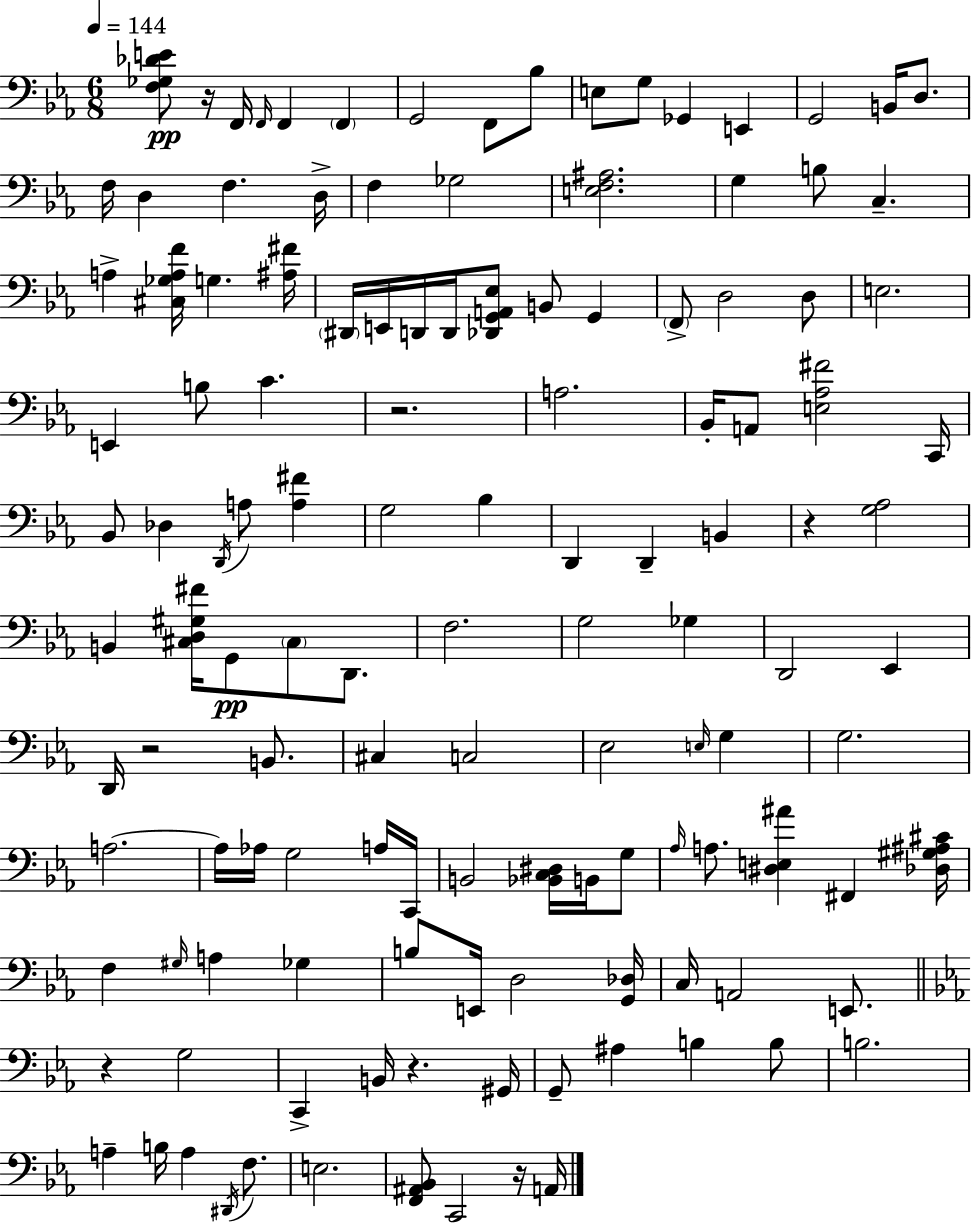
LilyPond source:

{
  \clef bass
  \numericTimeSignature
  \time 6/8
  \key c \minor
  \tempo 4 = 144
  <f ges des' e'>8\pp r16 f,16 \grace { f,16 } f,4 \parenthesize f,4 | g,2 f,8 bes8 | e8 g8 ges,4 e,4 | g,2 b,16 d8. | \break f16 d4 f4. d16-> | f4 ges2 | <e f ais>2. | g4 b8 c4.-- | \break a4-> <cis ges a f'>16 g4. <ais fis'>16 | \parenthesize dis,16 e,16 d,16 d,16 <des, g, a, ees>8 b,8 g,4 | \parenthesize f,8-> d2 d8 | e2. | \break e,4 b8 c'4. | r2. | a2. | bes,16-. a,8 <e aes fis'>2 c,16 | \break bes,8 des4 \acciaccatura { d,16 } a8 <a fis'>4 | g2 bes4 | d,4 d,4-- b,4 | r4 <g aes>2 | \break b,4 <cis d gis fis'>16 g,8\pp \parenthesize cis8 d,8. | f2. | g2 ges4 | d,2 ees,4 | \break d,16 r2 b,8. | cis4 c2 | ees2 \grace { e16 } g4 | g2. | \break a2.~ | a16 aes16 g2 a16 c,16 | b,2 <bes, c dis>16 b,16 g8 | \grace { aes16 } a8. <dis e ais'>4 fis,4 <des gis ais cis'>16 | \break f4 \grace { gis16 } a4 ges4 | b8 e,16 d2 <g, des>16 | c16 a,2 e,8. | \bar "||" \break \key ees \major r4 g2 | c,4-> b,16 r4. gis,16 | g,8-- ais4 b4 b8 | b2. | \break a4-- b16 a4 \acciaccatura { dis,16 } f8. | e2. | <f, ais, bes,>8 c,2 r16 a,16 | \bar "|."
}